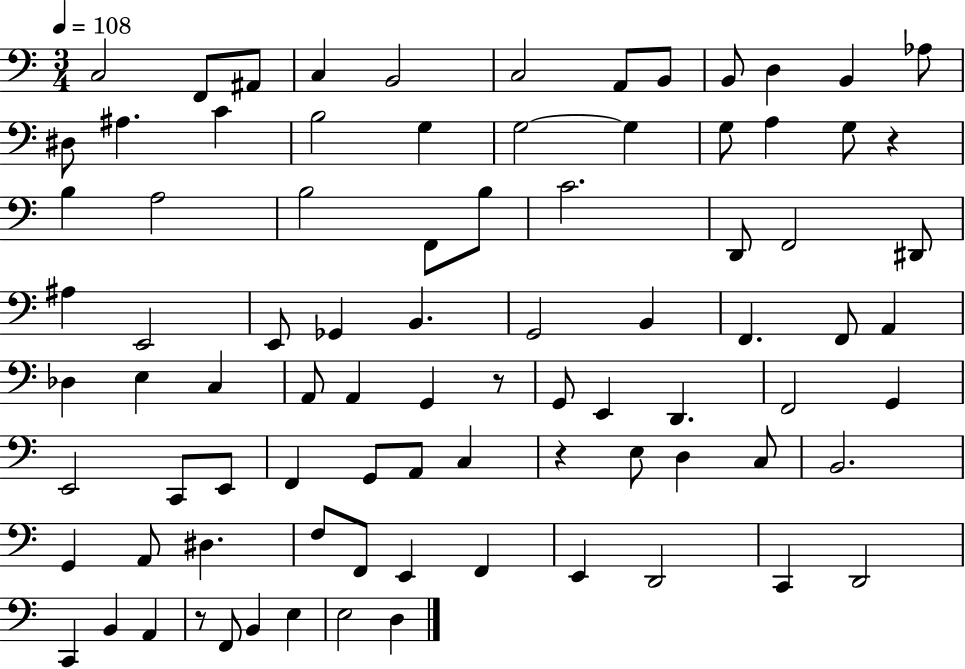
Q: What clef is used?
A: bass